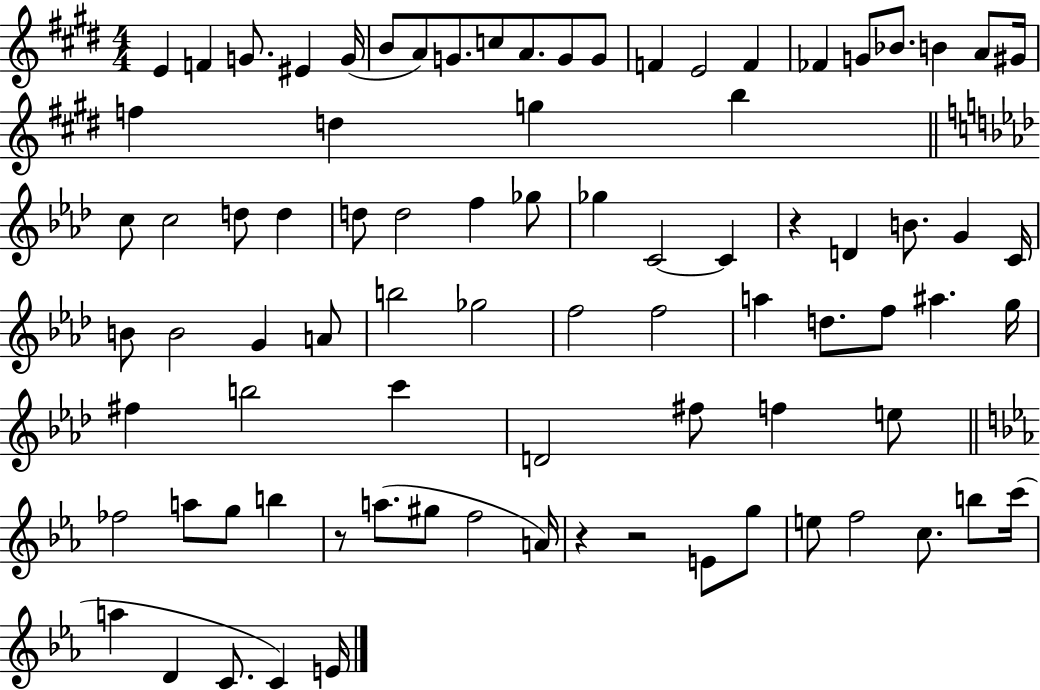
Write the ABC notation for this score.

X:1
T:
M:4/4
L:1/8
K:E
E2 =F2 =G3/2 ^E2 (=G/2 | B A) =G3/2 =c A3/2 =G =G | =F2 E4 =F2 | _F2 =G _B3/2 =B2 A ^G/2 |
=f2 =d2 =g2 b2 ||
K:Fm
c c4 =d =d2 | =d =d4 f2 _g | _g2 C4- C2 | z2 =D2 =B3/2 G2 C/2 |
=B =B4 G2 =A | =b4 _g4 | f4 f4 | =a2 =d3/2 f ^a3 g/2 |
^f2 =b4 c'2 | =D4 ^f =f2 =e ||
K:Cm
_f4 =a g =b2 | z (=a3/2 ^g f4 =A/2) | z2 z4 =E g | =e f4 c3/2 =b (c'/2 |
=a2 D2 C3/2 C2) =E/2 |]